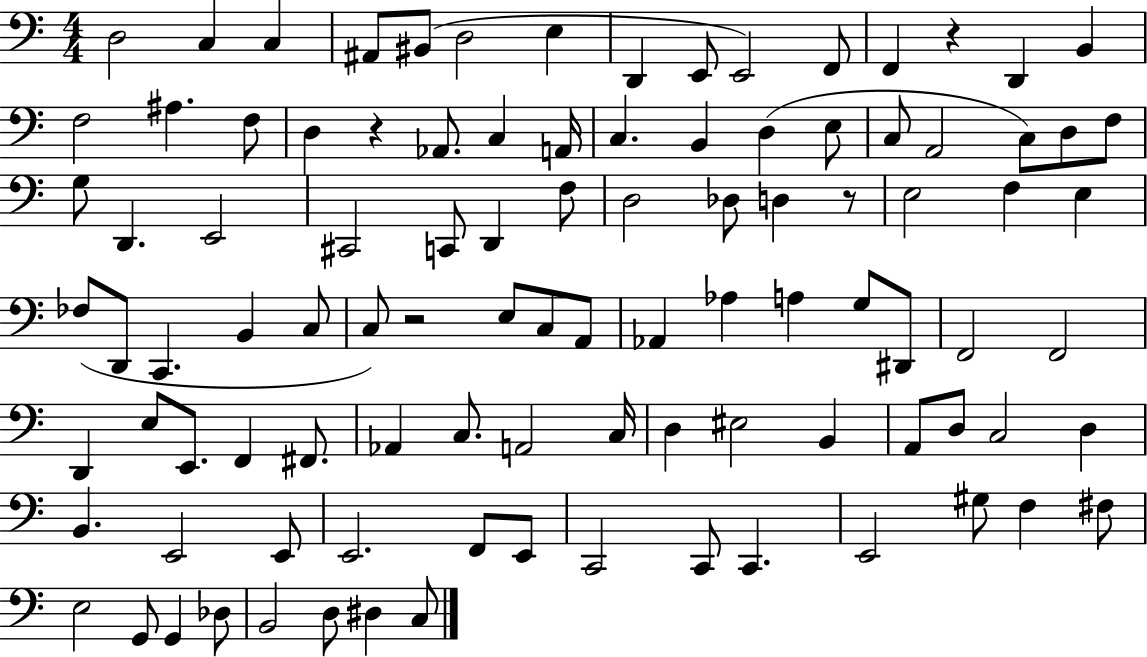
X:1
T:
M:4/4
L:1/8
K:C clef=bass
D,4 C,2 C,2 | ^A,, (^B,, D,4 E,2 | D,,2 E,, E,,4) F,, | F,,2 z2 D,,2 B,,2 |
F,4 ^A,3 F, | D,2 z2 _A,,3/2 C,2 =A,,/2 | C,3 B,,2 (D,2 E, | C, A,,4 C,) D, F, |
G, D,,3 E,,4 | ^C,,4 =C,, D,,2 F, | D,4 _D, =D,2 z | E,4 F,2 E,2 |
(_F, D,, C,,3 B,,2 C, | C,) z4 E, C, A,, | _A,,2 _A,2 =A,2 G, ^D,, | F,,4 F,,4 |
D,,2 E, E,,3/2 F,,2 ^F,,3/2 | _A,,2 C,3/2 =A,,4 C,/2 | D,2 ^E,4 B,,2 | A,, D, C,4 D,2 |
B,,3 E,,4 E,, | E,,6 F,, E,, | C,,4 C,, C,,3 | E,,4 ^G, F,2 ^F, |
E,4 G,, G,,2 _D, | B,,4 D, ^D,2 C, |]